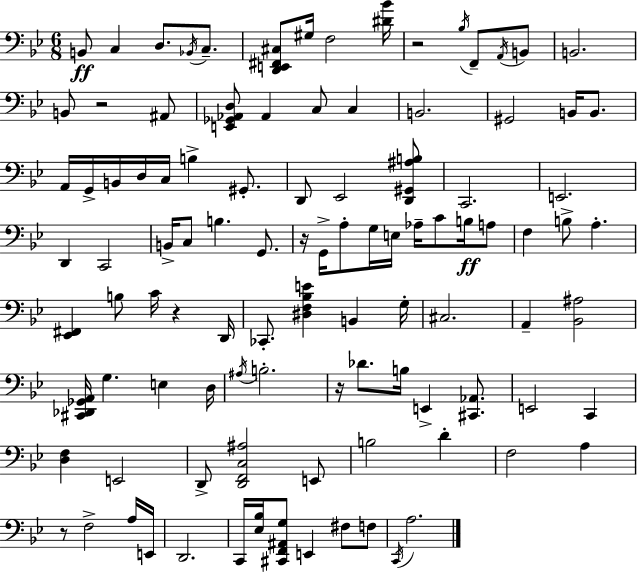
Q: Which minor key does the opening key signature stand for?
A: G minor